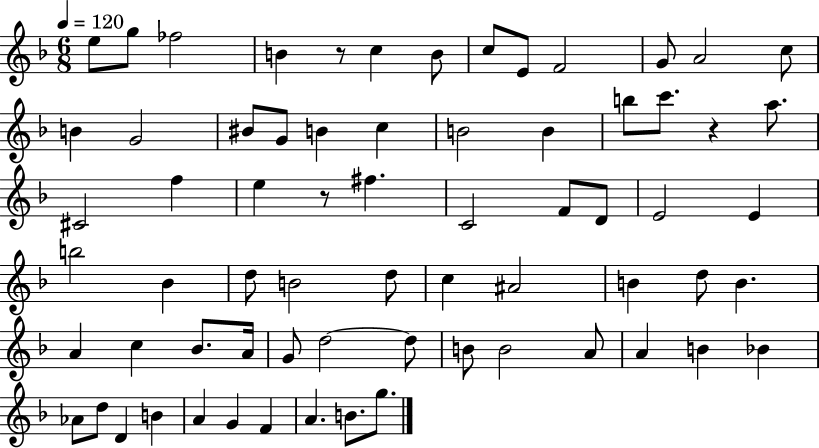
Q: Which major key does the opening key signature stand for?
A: F major